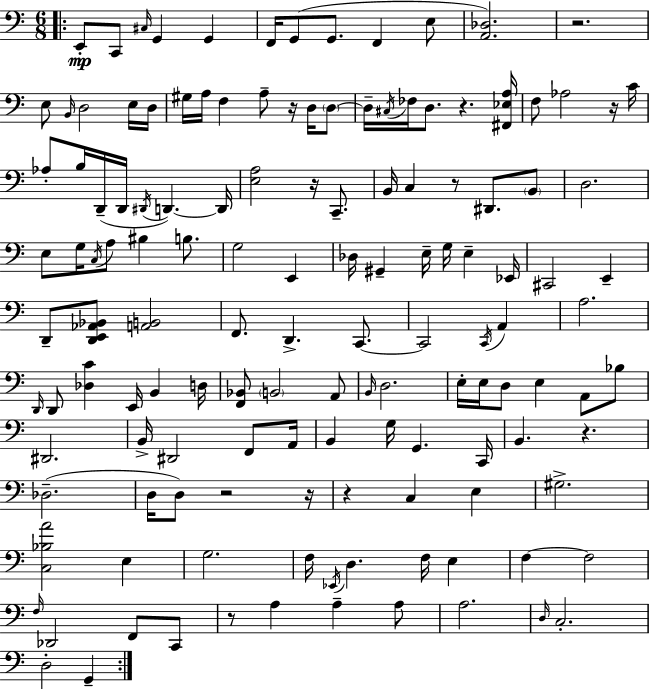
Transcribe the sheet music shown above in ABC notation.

X:1
T:
M:6/8
L:1/8
K:C clef=bass
|: !mp!.E,, C,, {^C,/2} G,,2 G,,2 | F,,/2 (G,, G,,3/2 F,,2 E, | [A,,_D,]6) | z6 |
E, {B,,/2} D,4 E,/2 D,/2 | ^G,/2 A,/2 F,2 !tenuto!A, z/2 D,/2 D,- | !tenuto!D,/2 {/^C,/2} _F,/2 D,3/2 z3 [^F,,_E,A,]/2 | F, _A,4 z/2 C/2 |
._A, B,/2 (!tenuto!D,,/2 D,,/2 {/^D,,/2} =D,,3-) =D,,/2 | [E,A,]4 z/2 !tenuto!C,,3/2 | B,,/2 C,2 z ^D,,3/2 B,, | D,6 |
E, G,/2 {/C,/2} A, ^B,2 =B,3/2 | G,4 E,,2 | _D,/2 !tenuto!^G,,2 !tenuto!E,/2 =G,/2 !tenuto!E,2 _E,,/2 | ^C,,4 !tenuto!E,,2 |
!tenuto!D,, [D,,E,,_A,,_B,,] [=A,,=B,,]4 | F,,3/2 !accent!D,,3 C,,3/2- | C,,4 {/C,,/2} A,,2 | A,6 |
{D,,/2} D,, [_D,C]2 E,,/2 B,,2 =D,/2 | [F,,_B,,] =B,,4 A,, | {B,,/2} D,6 | .E,/2 E,/2 D, E,2 A,, _B, |
^D,,6 | !accent!B,,/2 ^D,,4 F,, A,,/2 | B,,2 G,/2 G,,3 C,,/2 | B,,3 z3 |
(!tenuto!_D,6 | D,/2 D,) z4 z/2 | z2 C,2 E,2 | !accent!^G,6 |
[C,_B,A]4 E,2 | G,6 | F,/2 {/_E,,/2} D,3 F,/2 =E,2 | F,2- F,4 |
{F,/2} _D,,4 F,, C,, | z A,2 !tenuto!A,2 A, | A,6 | {D,/2} .C,6 |
.D,4 !tenuto!G,,2 :|